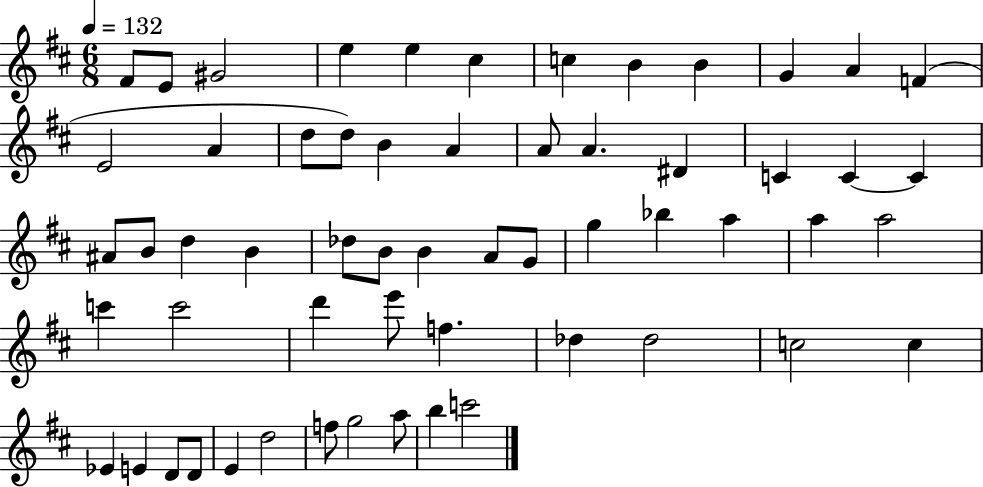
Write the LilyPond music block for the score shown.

{
  \clef treble
  \numericTimeSignature
  \time 6/8
  \key d \major
  \tempo 4 = 132
  fis'8 e'8 gis'2 | e''4 e''4 cis''4 | c''4 b'4 b'4 | g'4 a'4 f'4( | \break e'2 a'4 | d''8 d''8) b'4 a'4 | a'8 a'4. dis'4 | c'4 c'4~ c'4 | \break ais'8 b'8 d''4 b'4 | des''8 b'8 b'4 a'8 g'8 | g''4 bes''4 a''4 | a''4 a''2 | \break c'''4 c'''2 | d'''4 e'''8 f''4. | des''4 des''2 | c''2 c''4 | \break ees'4 e'4 d'8 d'8 | e'4 d''2 | f''8 g''2 a''8 | b''4 c'''2 | \break \bar "|."
}